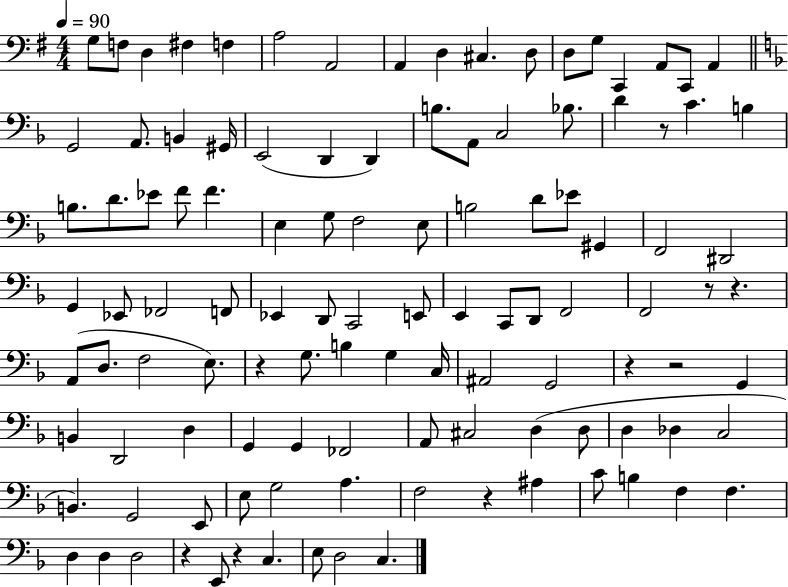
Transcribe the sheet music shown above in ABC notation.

X:1
T:
M:4/4
L:1/8
Q:1/4=90
K:G clef=bass
G, =F, D,2 ^F,2 =F,2 | A,4 A,,4 | A,,2 D,2 ^C,3 D, | D, G, C,,2 A,, C,, A,,2 ||
K:Dm clef=bass
G,,4 A,,3/2 =B,,2 ^G,,/2 | (E,,4 D,,2 D,,2) | =B,3/2 A,, C,4 _B,3/2 | D2 z C3 =B,2 |
=B,3/2 D3/2 _E F F3 | E,2 G, F,4 E, | =B,4 D _E ^G,,2 | F,,4 ^D,,4 |
G,,2 _E,, _F,,4 =F,, | _E,,2 D,, C,,4 =E,, | E,,2 C,, D,, F,,4 | F,,4 z z3 |
(A,, D,3/2 F,4 E,3/2) | z2 G,3/2 =B,2 G,2 C,/2 | ^A,,4 G,,4 | z2 z4 G,,2 |
=B,,2 D,,4 D,2 | G,,2 G,,2 _F,,4 | A,, ^C,4 (D,2 D, | D,2 _D,2 C,4 |
=B,,3) G,,4 E,, | E, G,4 A,3 | F,4 z2 ^A,2 | C =B,2 F,2 F,3 |
D,2 D,2 D,4 | z2 E,, z2 C,3 | E, D,4 C,3 |]